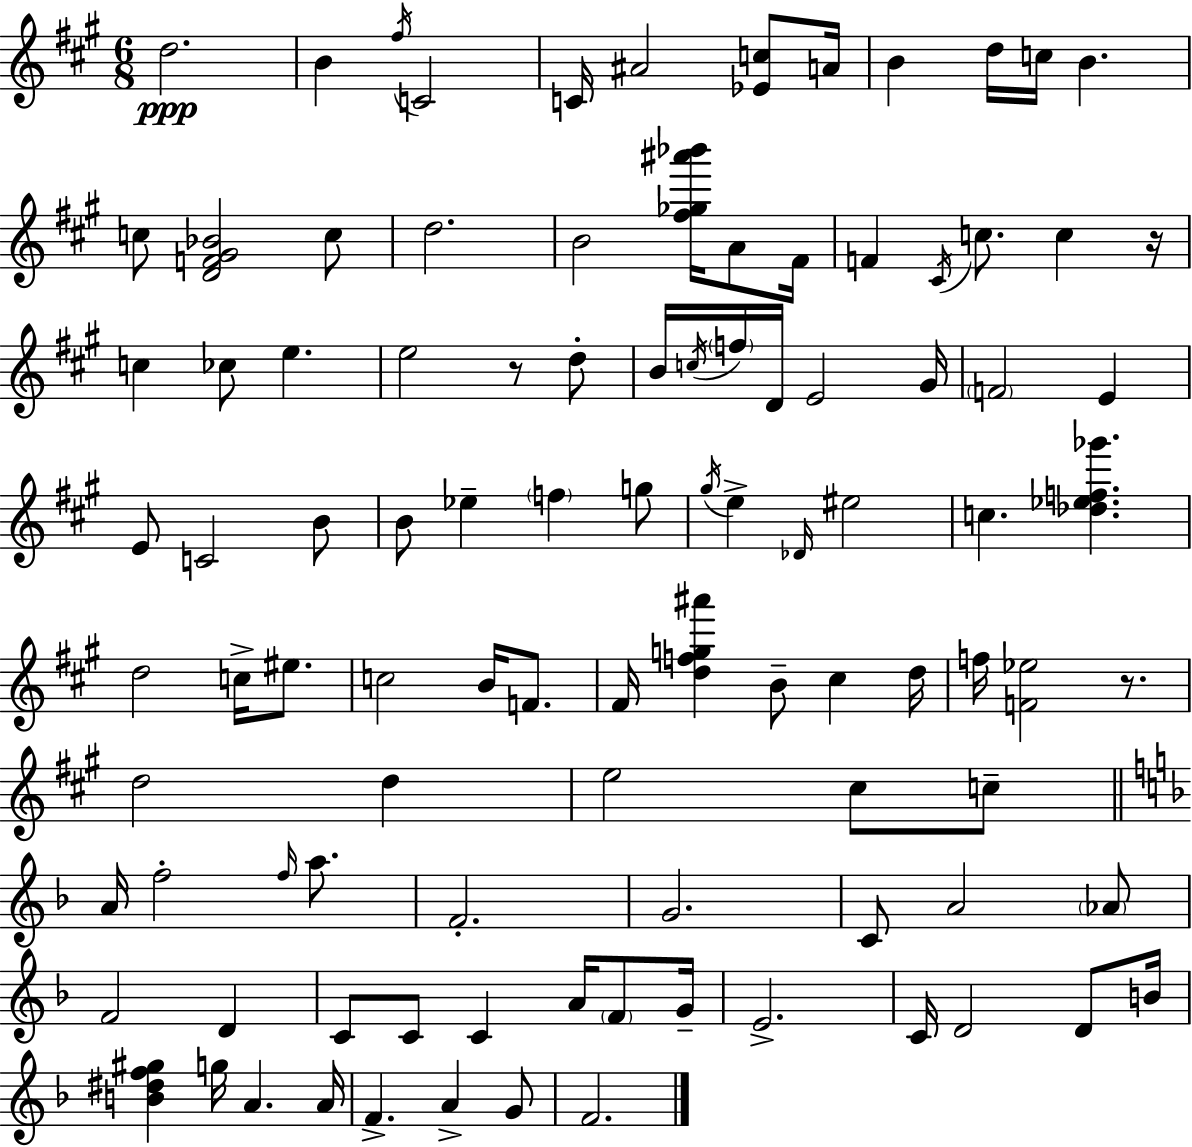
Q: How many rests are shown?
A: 3